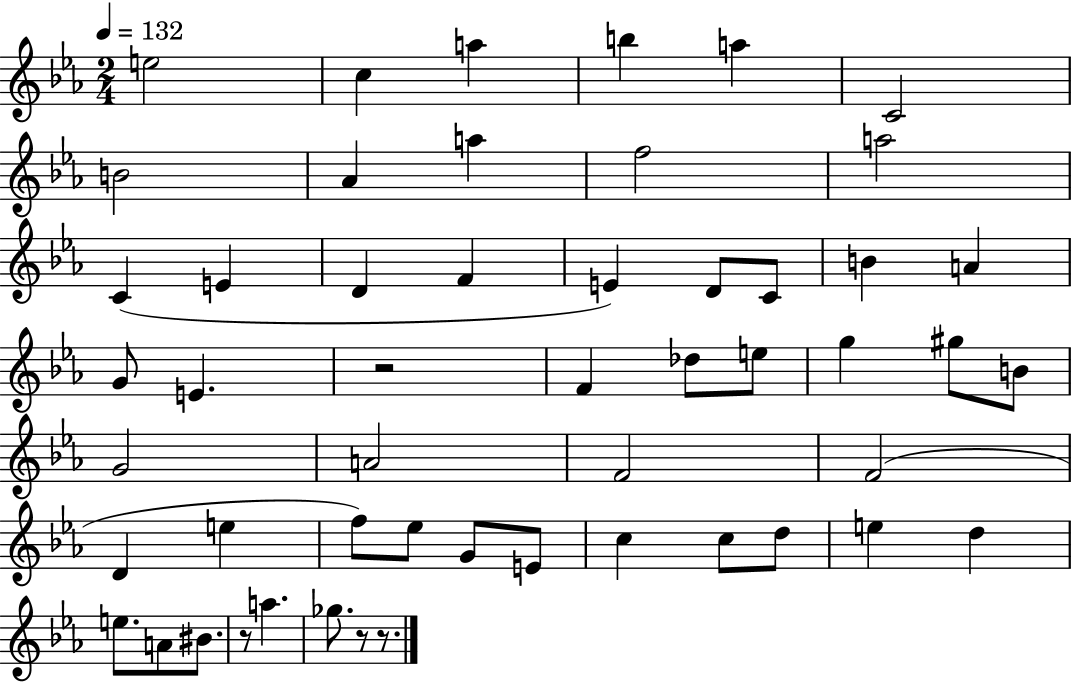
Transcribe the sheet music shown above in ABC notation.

X:1
T:
M:2/4
L:1/8
Q:1/4=132
K:Eb
=e4 | c2 =a2 | =b2 =a2 | C4 |
=B4 | A2 =a2 | f4 | =a4 |
(C2 =E2 | D2 F2 | =E2) D C | =B2 =A2 |
G =E3 | z4 | F2 _d =e | g2 ^g =B |
G4 | =A4 | F4 | (F4 |
D2 =e2 | f) e G =E | c2 c d | =e2 d2 |
=e3/2 =A ^B3/2 | z =a3 | _g3/2 z z3/2 |]